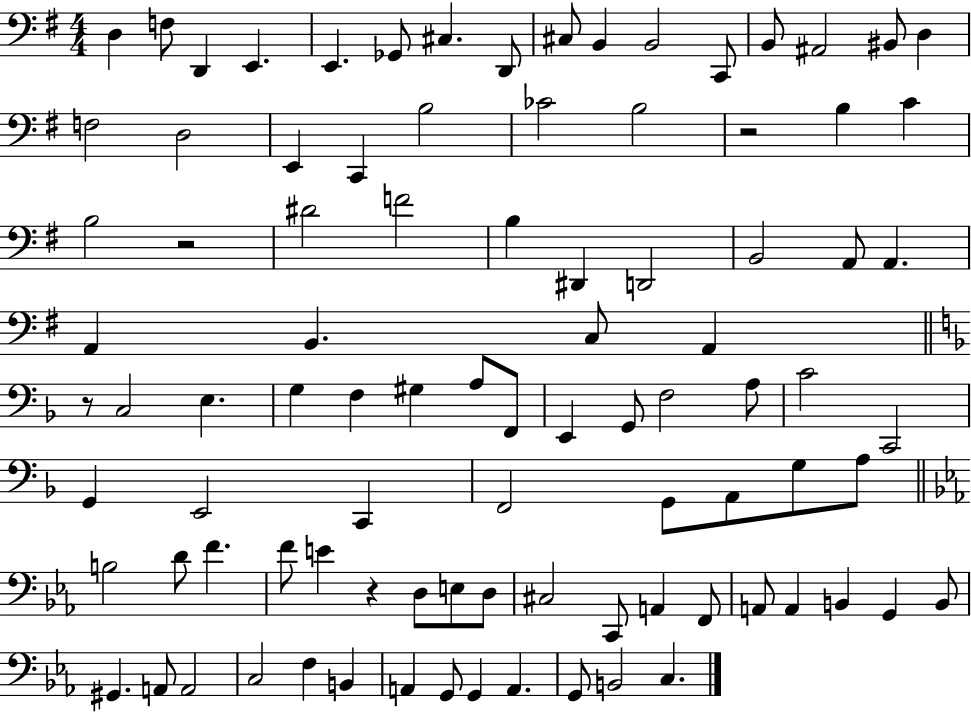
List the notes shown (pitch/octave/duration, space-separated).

D3/q F3/e D2/q E2/q. E2/q. Gb2/e C#3/q. D2/e C#3/e B2/q B2/h C2/e B2/e A#2/h B#2/e D3/q F3/h D3/h E2/q C2/q B3/h Cb4/h B3/h R/h B3/q C4/q B3/h R/h D#4/h F4/h B3/q D#2/q D2/h B2/h A2/e A2/q. A2/q B2/q. C3/e A2/q R/e C3/h E3/q. G3/q F3/q G#3/q A3/e F2/e E2/q G2/e F3/h A3/e C4/h C2/h G2/q E2/h C2/q F2/h G2/e A2/e G3/e A3/e B3/h D4/e F4/q. F4/e E4/q R/q D3/e E3/e D3/e C#3/h C2/e A2/q F2/e A2/e A2/q B2/q G2/q B2/e G#2/q. A2/e A2/h C3/h F3/q B2/q A2/q G2/e G2/q A2/q. G2/e B2/h C3/q.